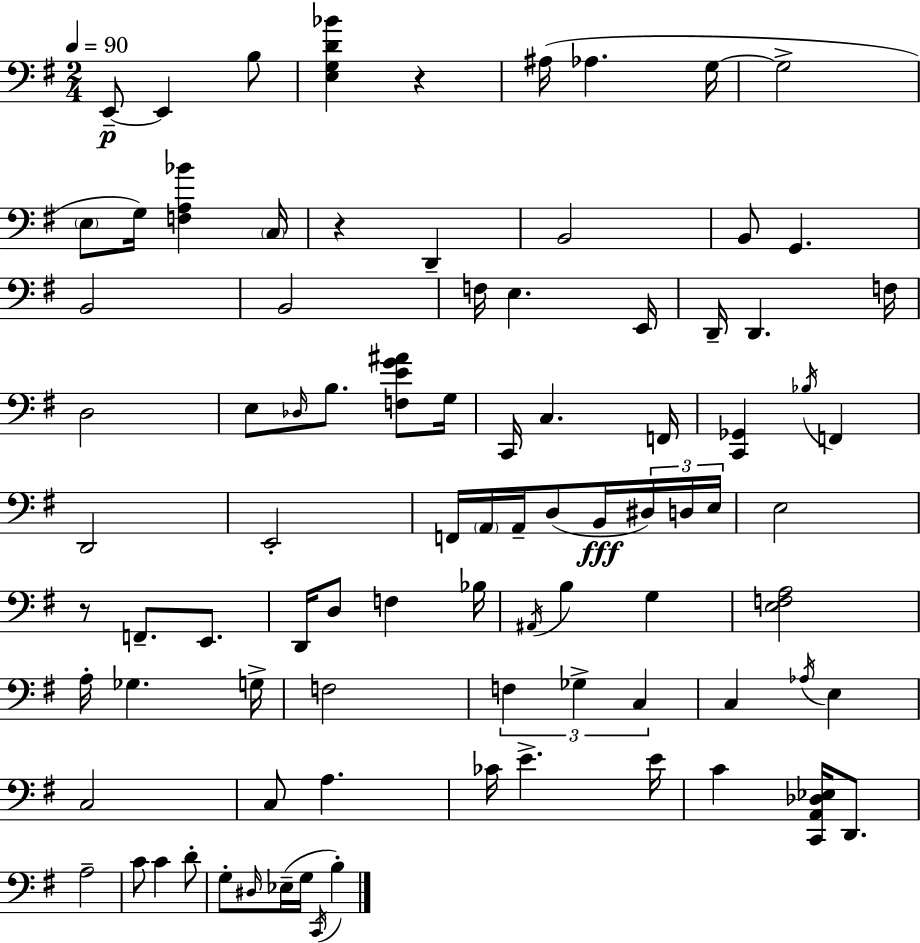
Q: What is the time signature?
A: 2/4